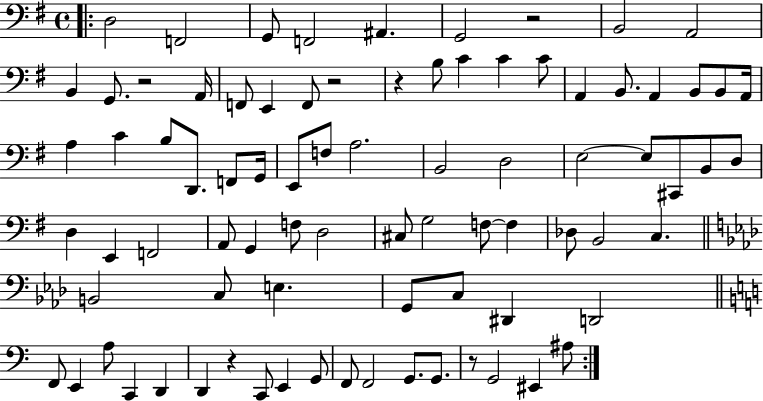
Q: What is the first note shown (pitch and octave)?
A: D3